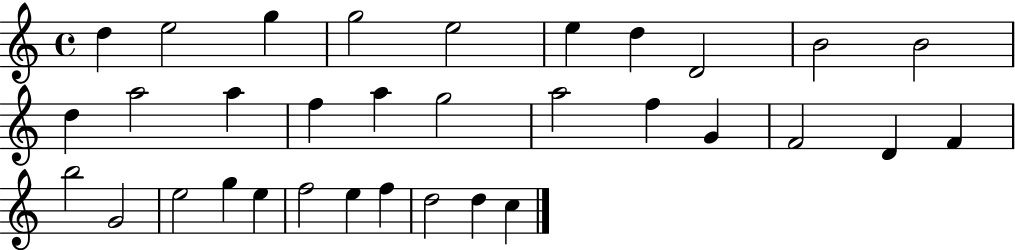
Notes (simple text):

D5/q E5/h G5/q G5/h E5/h E5/q D5/q D4/h B4/h B4/h D5/q A5/h A5/q F5/q A5/q G5/h A5/h F5/q G4/q F4/h D4/q F4/q B5/h G4/h E5/h G5/q E5/q F5/h E5/q F5/q D5/h D5/q C5/q